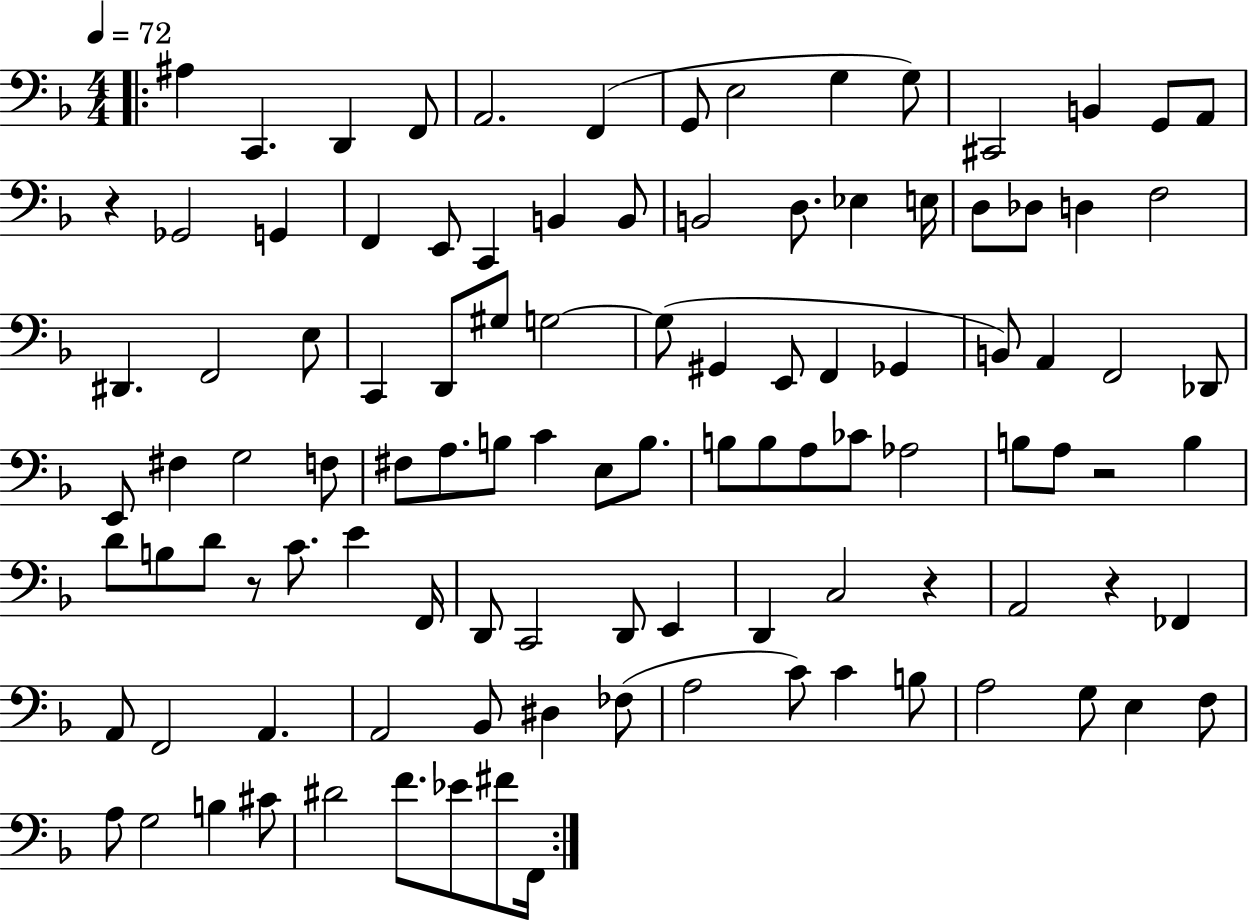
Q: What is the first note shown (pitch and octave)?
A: A#3